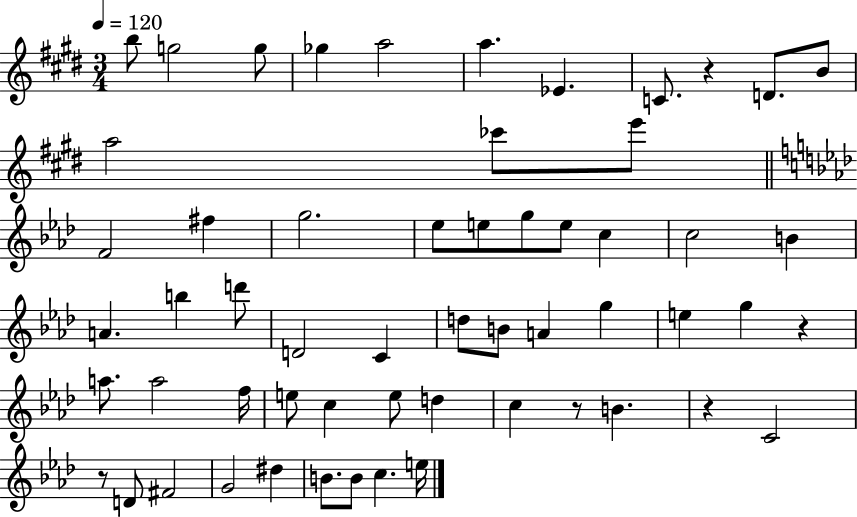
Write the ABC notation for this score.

X:1
T:
M:3/4
L:1/8
Q:1/4=120
K:E
b =g4 =g | _g2 a4 | a3 _E3 | =C3/2 z2 =D3/2 B |
a4 _c' e' ||
K:Fm
F4 ^f2 | g6 | e =e g =e c2 | c4 =B2 |
=A3 =b2 =d' | =D4 C2 | =d =B =A2 g2 | =e2 g2 z2 |
=a3/2 =a4 f/2 | =e c2 =e =d2 | c2 z =B3 | z2 C4 |
z =D ^F4 | G4 ^d2 | =B3/2 =B c3 =e/2 |]